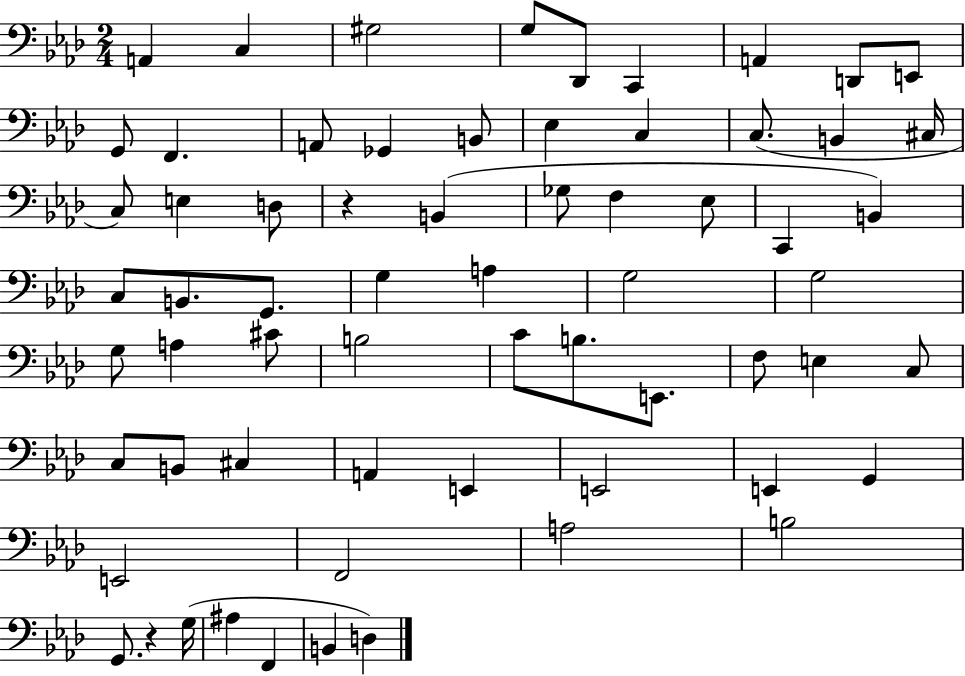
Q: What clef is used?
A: bass